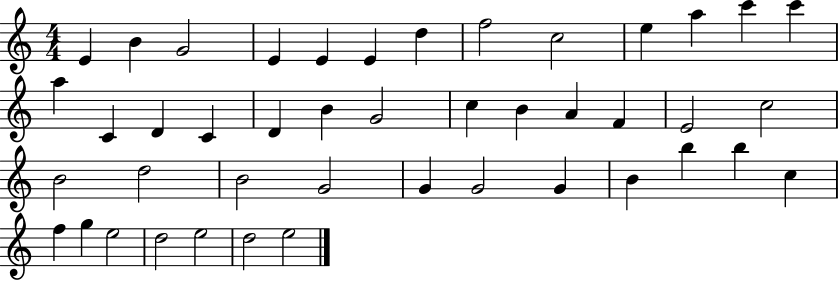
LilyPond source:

{
  \clef treble
  \numericTimeSignature
  \time 4/4
  \key c \major
  e'4 b'4 g'2 | e'4 e'4 e'4 d''4 | f''2 c''2 | e''4 a''4 c'''4 c'''4 | \break a''4 c'4 d'4 c'4 | d'4 b'4 g'2 | c''4 b'4 a'4 f'4 | e'2 c''2 | \break b'2 d''2 | b'2 g'2 | g'4 g'2 g'4 | b'4 b''4 b''4 c''4 | \break f''4 g''4 e''2 | d''2 e''2 | d''2 e''2 | \bar "|."
}